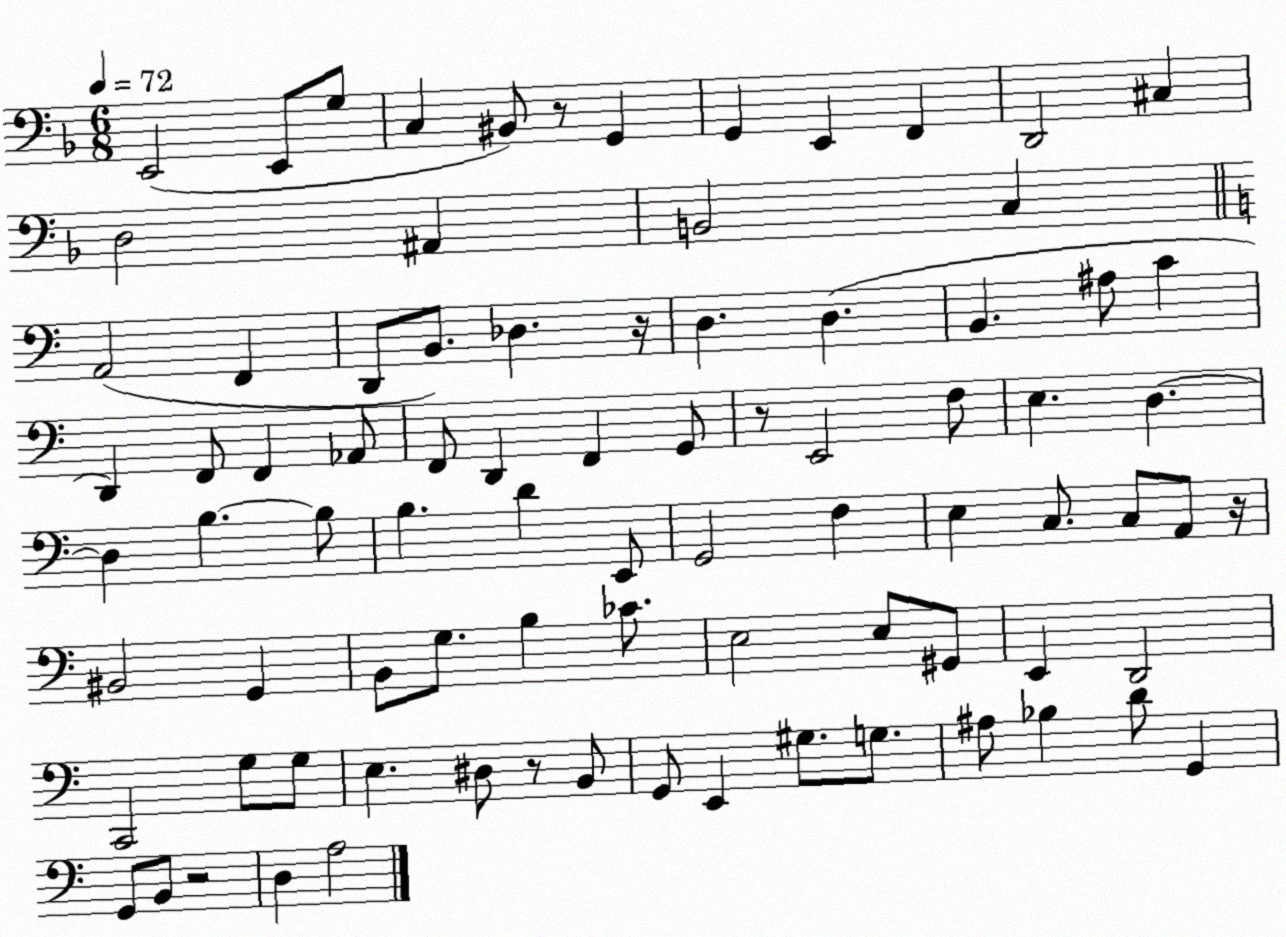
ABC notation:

X:1
T:
M:6/8
L:1/8
Q:1/4=72
K:F clef=bass
(E,,4 E,, G, | C,2 ^B,,) z G,,2 | G,,2 E,,2 F,,2 | D,,4 ^C,2 |
D,4 ^A,,2 | =B,,4 C,2 ||
K:C clef=bass
(A,,4 F,,2 | D,, B,,3/2) _D,3 z/2 | D,3 (D,3 | B,,3 ^A, C2 |
D,,2) F,, F,,2 _A,, | F,, D,,2 F,,2 G,, | z E,,4 F, | E,3 D,3- |
D,2 B,3- B, | B,3 D2 E,, | G,,4 F,2 | E,2 C,3/2 C, A,, z/2 |
^B,,4 G,,2 | B,, G,3/2 B,2 _C3/2 | E,4 E, ^G,, | E,,2 D,,4 |
C,,4 G, G, | E,3 ^D, z B,, | G,, E,,2 ^G,3/2 =G,3/2 | ^A, _B,2 D G,,2 |
G,, B,, z4 | D,2 A,4 |]